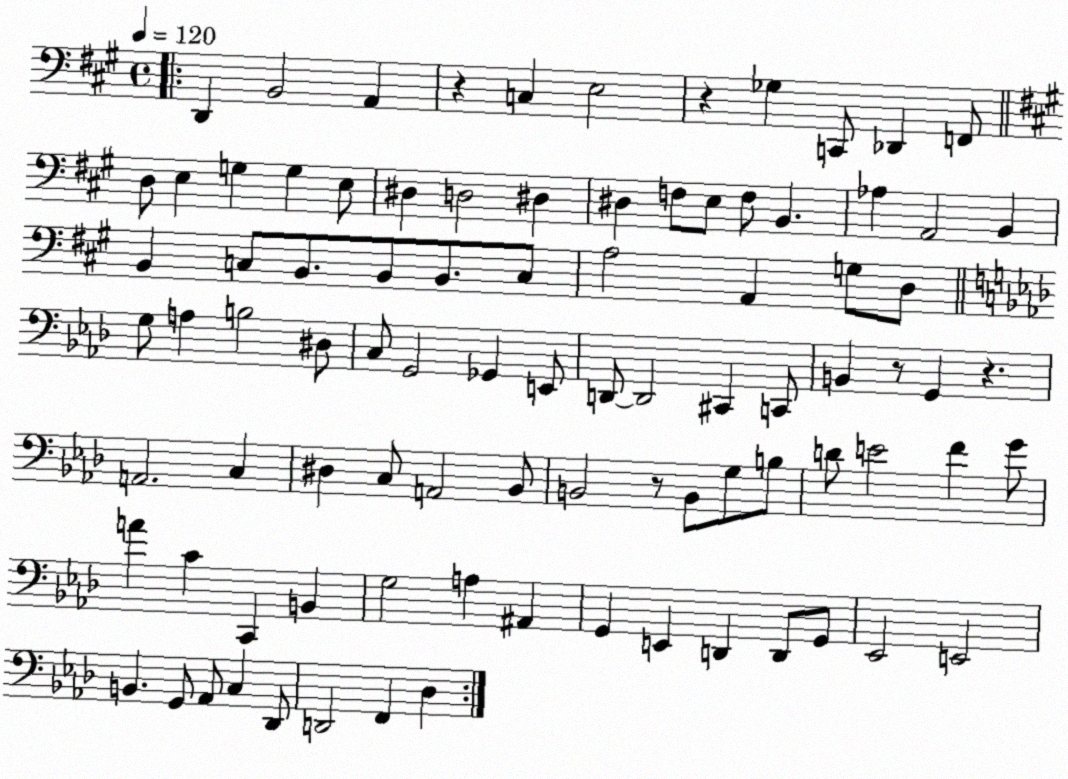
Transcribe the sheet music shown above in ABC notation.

X:1
T:
M:C
L:1/8
Q:1/4=120
K:A clef=bass
|: D,,2 B,,4 A,,2 | z2 =C,2 E,4 | z2 _G,2 =C,, _D,,2 =F,, ||
K:A clef=bass
D, E,2 =G,2 =G,2 E, | ^D,2 =D,4 ^D,2 | ^D,2 =F, E, =F, B,,3 | _A,2 =A,,4 B,,2 |
B,,2 =C, B,,3/2 B,, B,,3/2 =C, | A,4 A,,2 =G, D, ||
K:Ab clef=bass
G, =A,2 =B,4 ^D, | C, G,,4 _G,,2 =E,, | =D,,- =D,,4 ^C,,2 =C,, | =B,,2 z G,,2 z3 |
=A,,6 C,2 | ^D,2 C, =A,,4 B,, | =B,,4 z =B,, G, =B, | =D =E4 F2 G |
=A2 C2 C,,2 =B,,2 | G,4 =A,2 ^A,,2 | G,,2 =E,,2 =D,,2 =D,, G,, | E,,4 =E,,4 |
=B,,3 G,, A,, C,2 D,, | =D,,4 F,,2 _D,2 :|